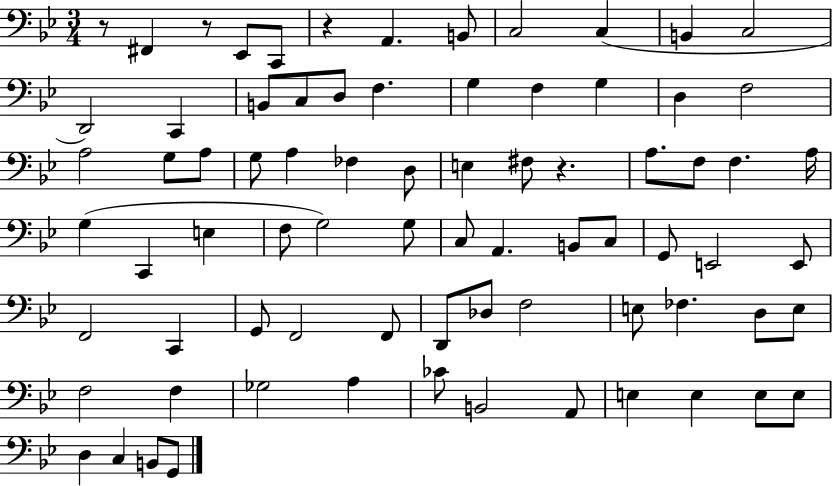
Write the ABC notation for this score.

X:1
T:
M:3/4
L:1/8
K:Bb clef=bass
z ^F,,2 z E,, C,, | z2 A,,3 =B,, | C,4 (C,2 | =B,,2 C,4 |
D,,4) C,,2 | =B,, C, D, F,3 | G,2 F,2 G,2 | D,2 F,4 |
A,4 G, A, | G, A,2 _F,2 D, | =E,2 ^F, z3 | A,3/2 F, F,3 A,/2 |
(G,2 C,,2 =E,2 | F, G,4) G, | C, A,,3 =B,, C, | G,, =E,,4 =E,, |
F,,4 C,,2 | G,, F,,4 F,, | D,, _D, F,4 | =E, _F,3 D, =E, |
F,4 F,2 | _G,4 A,2 | _C =B,,4 A,, | =E,2 =E,2 =E, =E, |
D,2 C,2 =B,, G,, |]